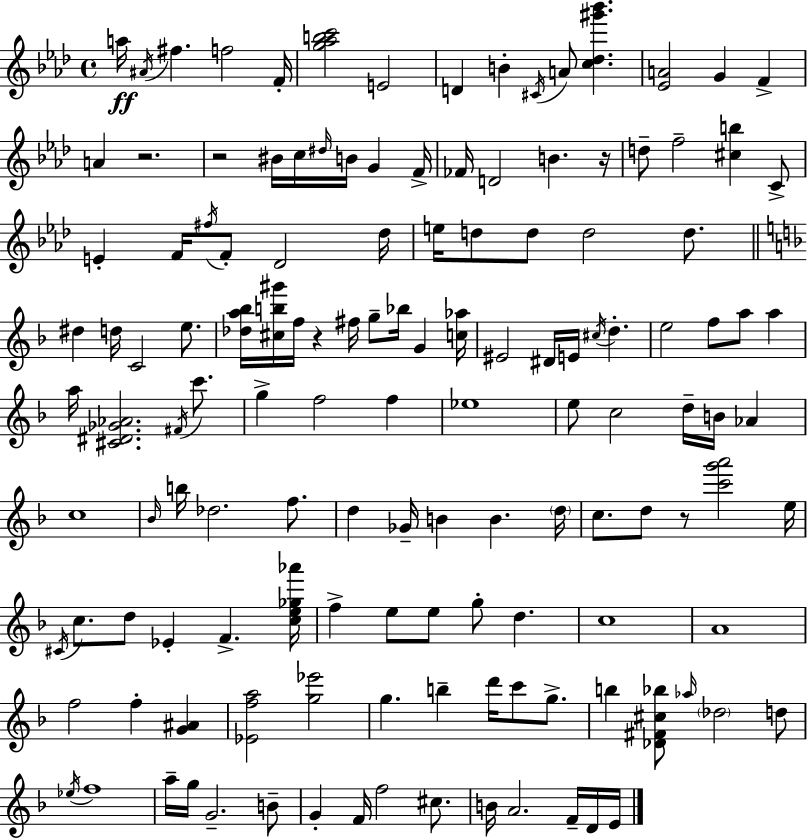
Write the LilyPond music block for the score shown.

{
  \clef treble
  \time 4/4
  \defaultTimeSignature
  \key f \minor
  a''16\ff \acciaccatura { ais'16 } fis''4. f''2 f'16-. | <g'' aes'' b'' c'''>2 e'2 | d'4 b'4-. \acciaccatura { cis'16 } a'8 <c'' des'' gis''' bes'''>4. | <ees' a'>2 g'4 f'4-> | \break a'4 r2. | r2 bis'16 c''16 \grace { dis''16 } b'16 g'4 f'16-> | fes'16 d'2 b'4. r16 | d''8-- f''2-- <cis'' b''>4 c'8-> | \break e'4-. f'16 \acciaccatura { fis''16 } f'8-. des'2 des''16 | e''16 d''8 d''8 d''2 d''8. | \bar "||" \break \key d \minor dis''4 d''16 c'2 e''8. | <des'' a'' bes''>16 <cis'' b'' gis'''>16 f''16 r4 fis''16 g''8-- bes''16 g'4 <c'' aes''>16 | eis'2 dis'16 e'16 \acciaccatura { cis''16 } d''4.-. | e''2 f''8 a''8 a''4 | \break a''16 <cis' dis' ges' aes'>2. \acciaccatura { fis'16 } c'''8. | g''4-> f''2 f''4 | ees''1 | e''8 c''2 d''16-- b'16 aes'4 | \break c''1 | \grace { bes'16 } b''16 des''2. f''8. | d''4 ges'16-- b'4 b'4. \parenthesize d''16 | c''8. d''8 r8 <c''' g''' a'''>2 e''16 | \break \acciaccatura { cis'16 } c''8. d''8 ees'4-. f'4.-> <c'' e'' ges'' aes'''>16 | f''4-> e''8 e''8 g''8-. d''4. | c''1 | a'1 | \break f''2 f''4-. <g' ais'>4 | <ees' f'' a''>2 <g'' ees'''>2 | g''4. b''4-- d'''16 c'''8 g''8.-> | b''4 <des' fis' cis'' bes''>8 \grace { aes''16 } \parenthesize des''2 d''8 | \break \acciaccatura { ees''16 } f''1 | a''16-- g''16 g'2.-- b'8-- | g'4-. f'16 f''2 cis''8. | b'16 a'2. f'16-- d'16 e'16 | \break \bar "|."
}